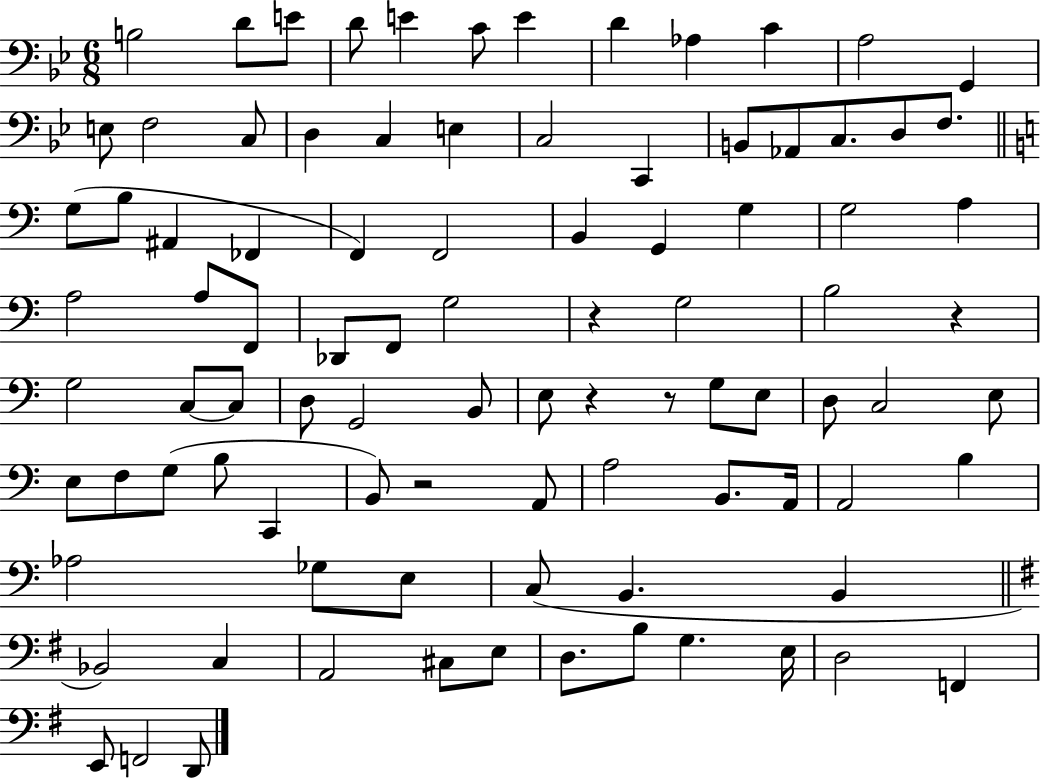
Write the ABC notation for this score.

X:1
T:
M:6/8
L:1/8
K:Bb clef=bass
=B,4 D =E | D =E2 C =E2 | D2 _A,2 C2 | A,4 G,,2 |
=E, F,4 C, | D,2 C,2 =E,2 | C,4 C,,2 | =B,, _A,, C,3/2 D, F,3/2 ||
K:Am clef=bass
(G, B, ^A,,2 _F,,2 | F,,2) F,,4 | B,,2 G,,2 G,2 | G,4 A,2 |
A,4 A, F,, | _D,, F,, G,4 | z2 G,4 | B,4 z2 |
G,4 C,- C, | D, G,,4 B,, | E, z2 z G, E, | D, C,4 E, |
E, F, (G, B, C,,2 | B,,) z4 A,, | A,4 B,,3/2 A,,/2 | A,,4 B,2 |
_A,4 _G, E, | (C, B,,3 B,,2 ||
K:G clef=bass
_B,,4) C,2 | A,,4 ^C, E, | D,3/2 B, G,3 E,/2 | D,4 =F,,2 |
E,, =F,,4 D,, |]